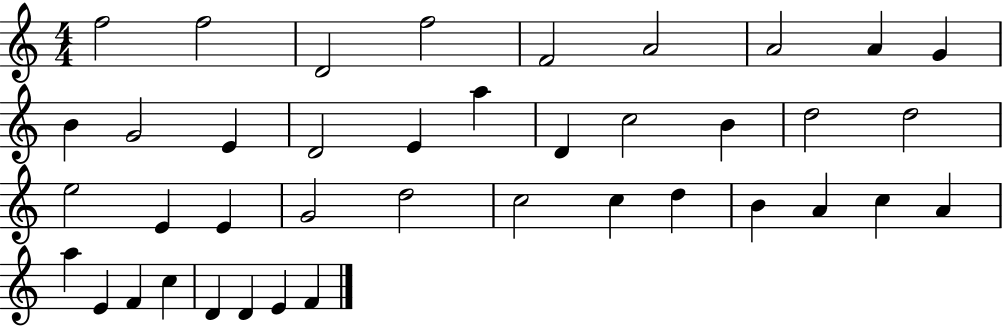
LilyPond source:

{
  \clef treble
  \numericTimeSignature
  \time 4/4
  \key c \major
  f''2 f''2 | d'2 f''2 | f'2 a'2 | a'2 a'4 g'4 | \break b'4 g'2 e'4 | d'2 e'4 a''4 | d'4 c''2 b'4 | d''2 d''2 | \break e''2 e'4 e'4 | g'2 d''2 | c''2 c''4 d''4 | b'4 a'4 c''4 a'4 | \break a''4 e'4 f'4 c''4 | d'4 d'4 e'4 f'4 | \bar "|."
}